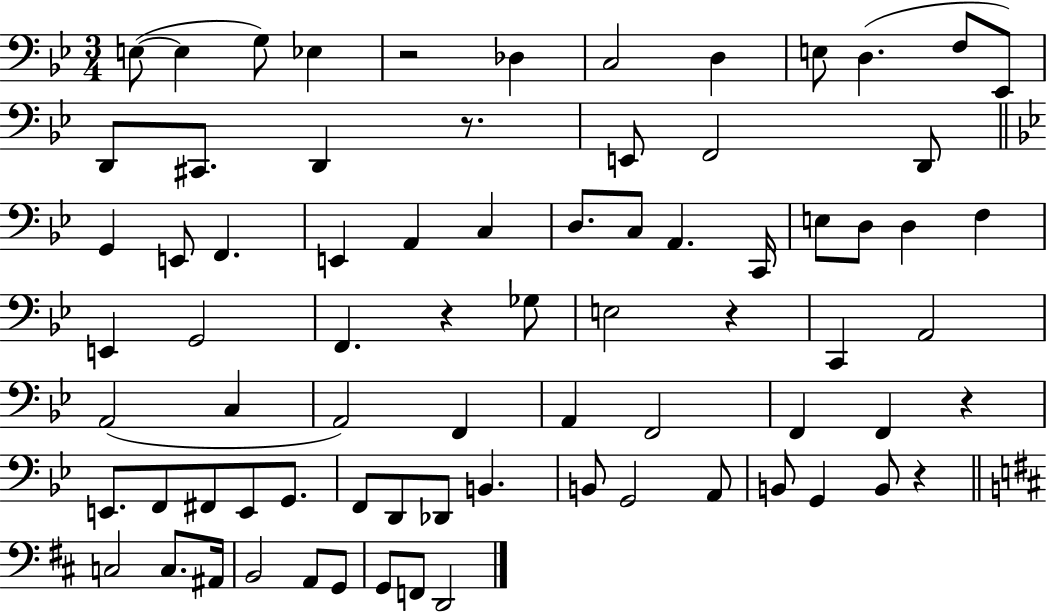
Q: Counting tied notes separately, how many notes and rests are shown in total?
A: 76